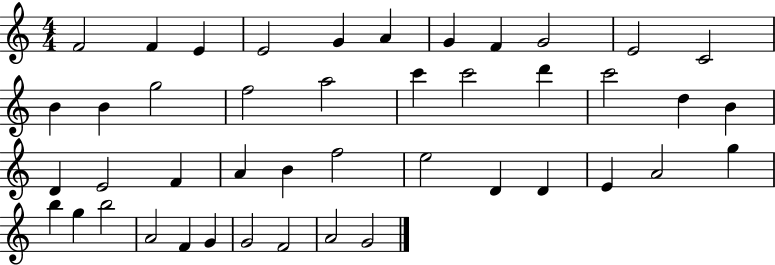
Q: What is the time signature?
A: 4/4